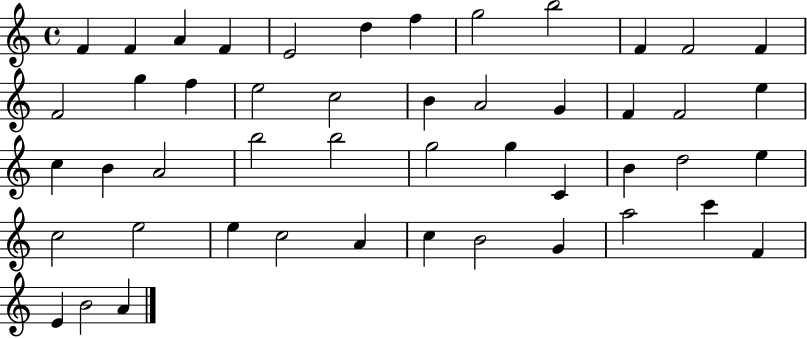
{
  \clef treble
  \time 4/4
  \defaultTimeSignature
  \key c \major
  f'4 f'4 a'4 f'4 | e'2 d''4 f''4 | g''2 b''2 | f'4 f'2 f'4 | \break f'2 g''4 f''4 | e''2 c''2 | b'4 a'2 g'4 | f'4 f'2 e''4 | \break c''4 b'4 a'2 | b''2 b''2 | g''2 g''4 c'4 | b'4 d''2 e''4 | \break c''2 e''2 | e''4 c''2 a'4 | c''4 b'2 g'4 | a''2 c'''4 f'4 | \break e'4 b'2 a'4 | \bar "|."
}